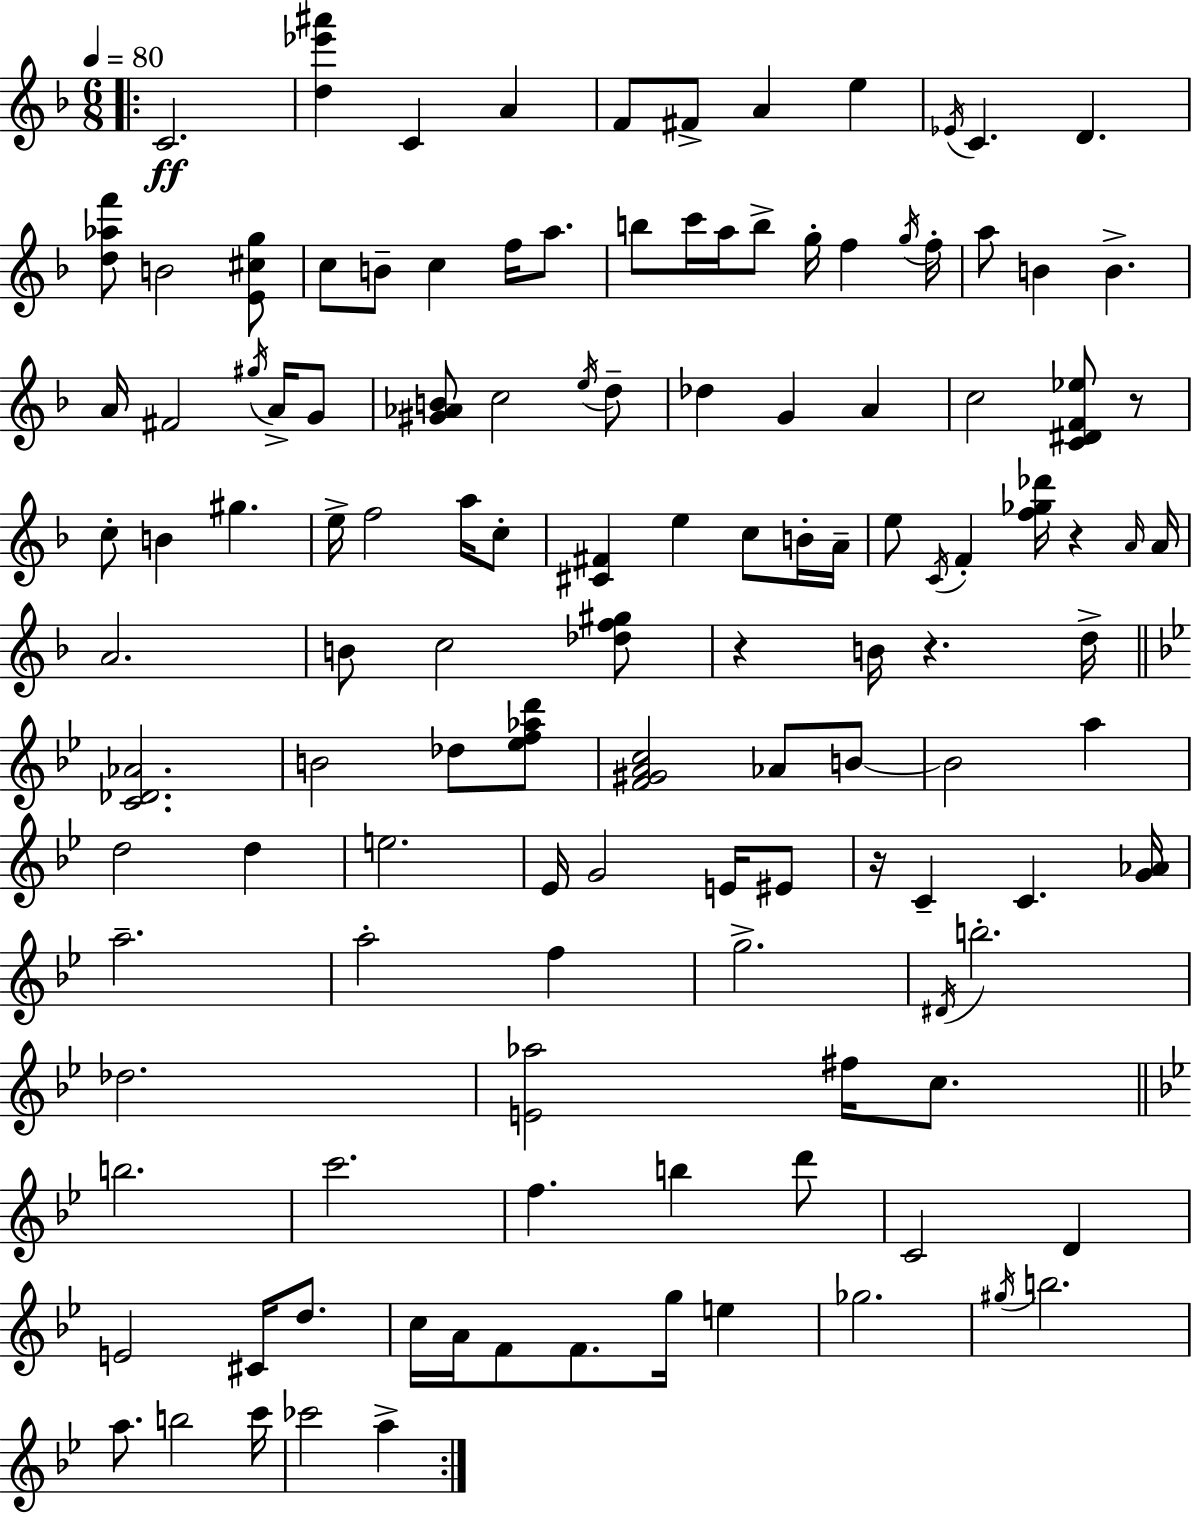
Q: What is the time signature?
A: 6/8